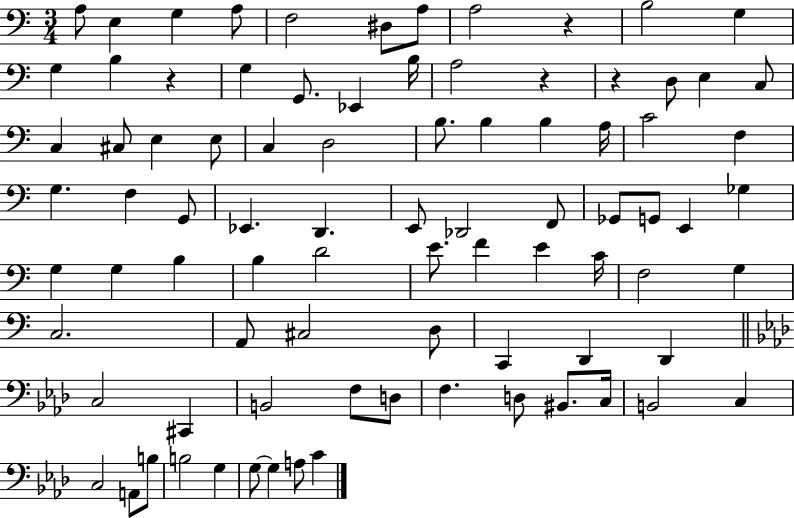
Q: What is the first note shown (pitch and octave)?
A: A3